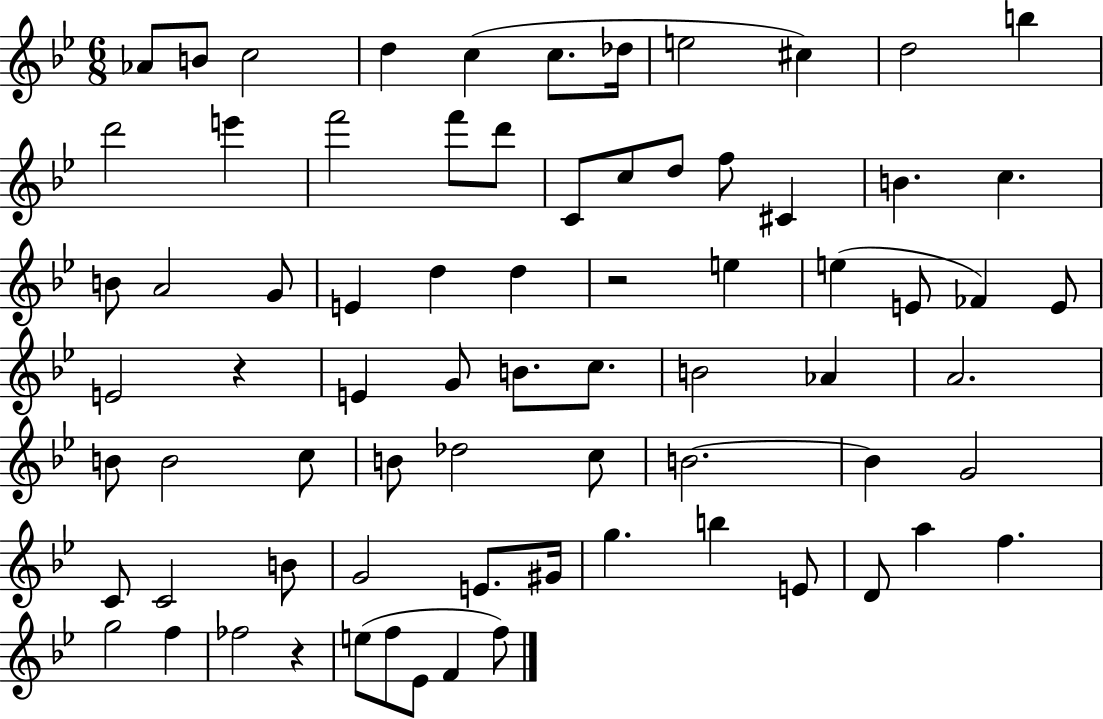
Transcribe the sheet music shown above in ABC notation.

X:1
T:
M:6/8
L:1/8
K:Bb
_A =B c4 | d2 (c2 c3/2 _d/2 | =e4 ^c2) | d4 =b2 |
d'4 =e'2 | f'4 f' d' | C c d f ^C2 | =B3 c3 |
=B A4 G | =E2 d2 d2 | z4 =e2 | (=e2 =E _F2) =E |
=E4 z2 | =E2 G =B3/2 c3/2 | =B4 _A2 | A6 |
=B =B4 c | =B _d4 c | =B6- | =B2 G4 |
C C4 =B | G4 =E3/2 ^G/2 | g3 =b2 =E | D a2 f3 |
g4 f2 | _f4 z2 | (=e f _E F2 f) |]